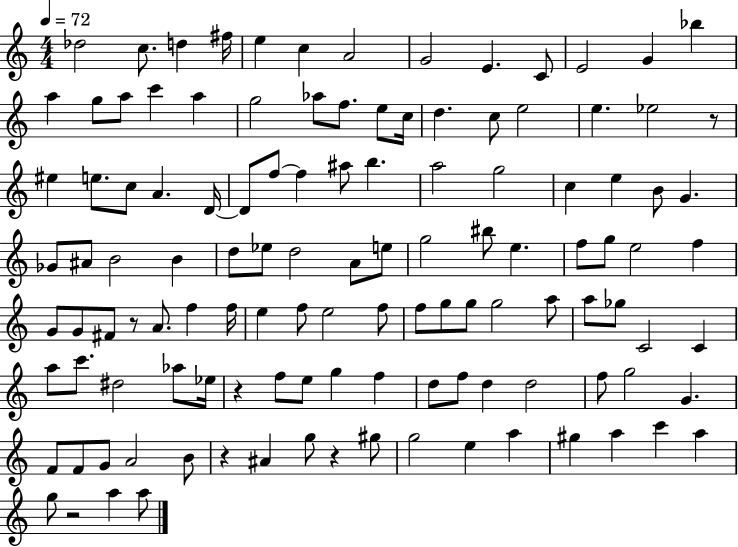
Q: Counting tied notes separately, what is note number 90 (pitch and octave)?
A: F5